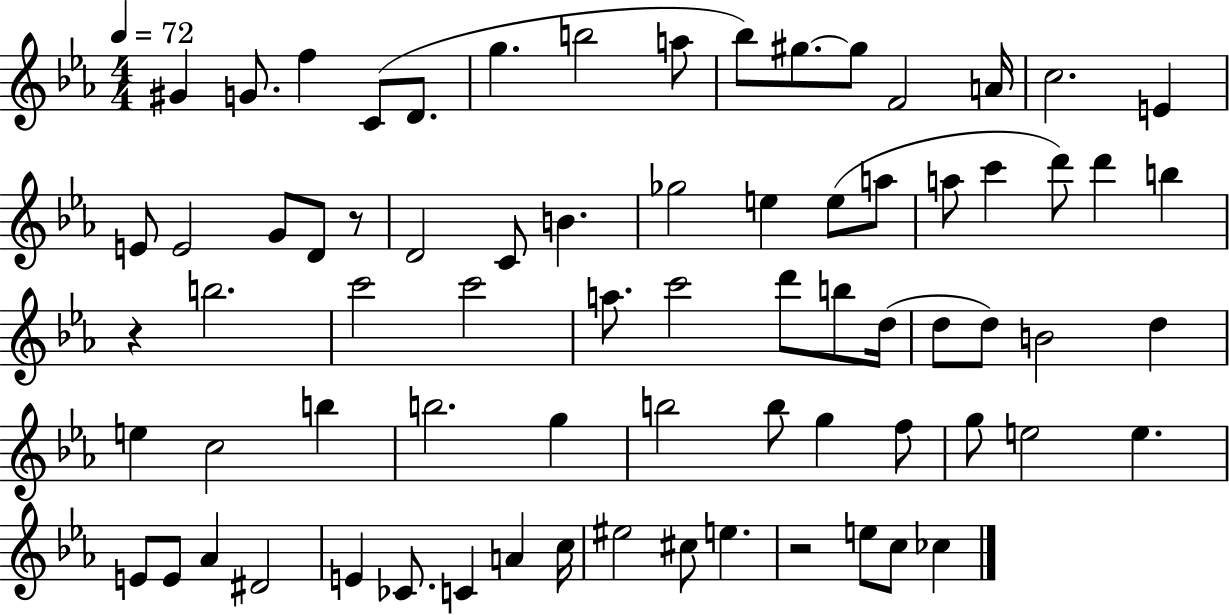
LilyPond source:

{
  \clef treble
  \numericTimeSignature
  \time 4/4
  \key ees \major
  \tempo 4 = 72
  gis'4 g'8. f''4 c'8( d'8. | g''4. b''2 a''8 | bes''8) gis''8.~ gis''8 f'2 a'16 | c''2. e'4 | \break e'8 e'2 g'8 d'8 r8 | d'2 c'8 b'4. | ges''2 e''4 e''8( a''8 | a''8 c'''4 d'''8) d'''4 b''4 | \break r4 b''2. | c'''2 c'''2 | a''8. c'''2 d'''8 b''8 d''16( | d''8 d''8) b'2 d''4 | \break e''4 c''2 b''4 | b''2. g''4 | b''2 b''8 g''4 f''8 | g''8 e''2 e''4. | \break e'8 e'8 aes'4 dis'2 | e'4 ces'8. c'4 a'4 c''16 | eis''2 cis''8 e''4. | r2 e''8 c''8 ces''4 | \break \bar "|."
}